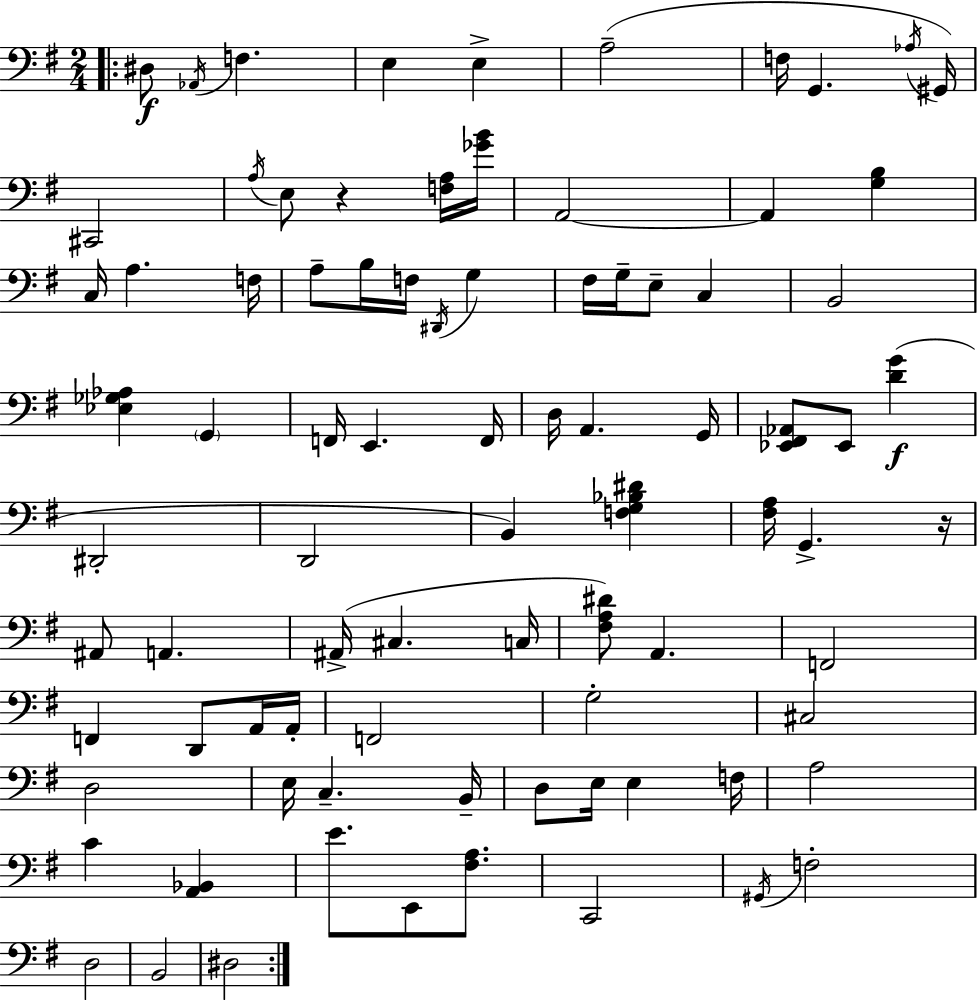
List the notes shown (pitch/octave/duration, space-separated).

D#3/e {Ab2/s} F3/q. E3/q E3/q A3/h F3/s G2/q. {Ab3/s} G#2/s C#2/h {A3/s} E3/e R/q [F3,A3]/s [Gb4,B4]/s A2/h A2/q [G3,B3]/q C3/s A3/q. F3/s A3/e B3/s F3/s {D#2/s} G3/q F#3/s G3/s E3/e C3/q B2/h [Eb3,Gb3,Ab3]/q G2/q F2/s E2/q. F2/s D3/s A2/q. G2/s [Eb2,F#2,Ab2]/e Eb2/e [D4,G4]/q D#2/h D2/h B2/q [F3,G3,Bb3,D#4]/q [F#3,A3]/s G2/q. R/s A#2/e A2/q. A#2/s C#3/q. C3/s [F#3,A3,D#4]/e A2/q. F2/h F2/q D2/e A2/s A2/s F2/h G3/h C#3/h D3/h E3/s C3/q. B2/s D3/e E3/s E3/q F3/s A3/h C4/q [A2,Bb2]/q E4/e. E2/e [F#3,A3]/e. C2/h {G#2/s} F3/h D3/h B2/h D#3/h